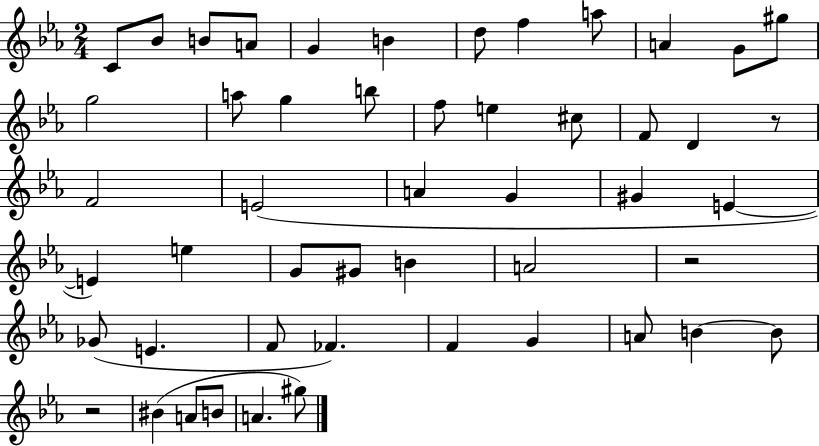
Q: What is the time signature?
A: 2/4